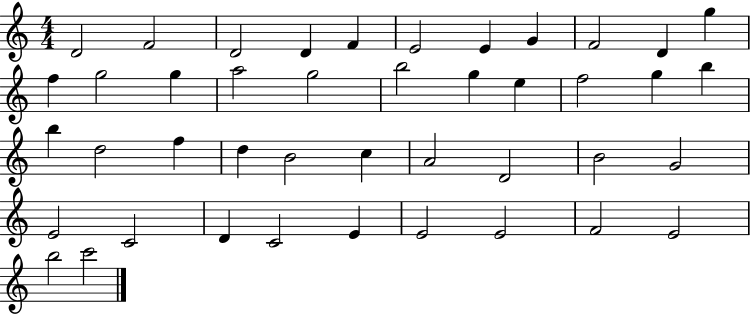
D4/h F4/h D4/h D4/q F4/q E4/h E4/q G4/q F4/h D4/q G5/q F5/q G5/h G5/q A5/h G5/h B5/h G5/q E5/q F5/h G5/q B5/q B5/q D5/h F5/q D5/q B4/h C5/q A4/h D4/h B4/h G4/h E4/h C4/h D4/q C4/h E4/q E4/h E4/h F4/h E4/h B5/h C6/h